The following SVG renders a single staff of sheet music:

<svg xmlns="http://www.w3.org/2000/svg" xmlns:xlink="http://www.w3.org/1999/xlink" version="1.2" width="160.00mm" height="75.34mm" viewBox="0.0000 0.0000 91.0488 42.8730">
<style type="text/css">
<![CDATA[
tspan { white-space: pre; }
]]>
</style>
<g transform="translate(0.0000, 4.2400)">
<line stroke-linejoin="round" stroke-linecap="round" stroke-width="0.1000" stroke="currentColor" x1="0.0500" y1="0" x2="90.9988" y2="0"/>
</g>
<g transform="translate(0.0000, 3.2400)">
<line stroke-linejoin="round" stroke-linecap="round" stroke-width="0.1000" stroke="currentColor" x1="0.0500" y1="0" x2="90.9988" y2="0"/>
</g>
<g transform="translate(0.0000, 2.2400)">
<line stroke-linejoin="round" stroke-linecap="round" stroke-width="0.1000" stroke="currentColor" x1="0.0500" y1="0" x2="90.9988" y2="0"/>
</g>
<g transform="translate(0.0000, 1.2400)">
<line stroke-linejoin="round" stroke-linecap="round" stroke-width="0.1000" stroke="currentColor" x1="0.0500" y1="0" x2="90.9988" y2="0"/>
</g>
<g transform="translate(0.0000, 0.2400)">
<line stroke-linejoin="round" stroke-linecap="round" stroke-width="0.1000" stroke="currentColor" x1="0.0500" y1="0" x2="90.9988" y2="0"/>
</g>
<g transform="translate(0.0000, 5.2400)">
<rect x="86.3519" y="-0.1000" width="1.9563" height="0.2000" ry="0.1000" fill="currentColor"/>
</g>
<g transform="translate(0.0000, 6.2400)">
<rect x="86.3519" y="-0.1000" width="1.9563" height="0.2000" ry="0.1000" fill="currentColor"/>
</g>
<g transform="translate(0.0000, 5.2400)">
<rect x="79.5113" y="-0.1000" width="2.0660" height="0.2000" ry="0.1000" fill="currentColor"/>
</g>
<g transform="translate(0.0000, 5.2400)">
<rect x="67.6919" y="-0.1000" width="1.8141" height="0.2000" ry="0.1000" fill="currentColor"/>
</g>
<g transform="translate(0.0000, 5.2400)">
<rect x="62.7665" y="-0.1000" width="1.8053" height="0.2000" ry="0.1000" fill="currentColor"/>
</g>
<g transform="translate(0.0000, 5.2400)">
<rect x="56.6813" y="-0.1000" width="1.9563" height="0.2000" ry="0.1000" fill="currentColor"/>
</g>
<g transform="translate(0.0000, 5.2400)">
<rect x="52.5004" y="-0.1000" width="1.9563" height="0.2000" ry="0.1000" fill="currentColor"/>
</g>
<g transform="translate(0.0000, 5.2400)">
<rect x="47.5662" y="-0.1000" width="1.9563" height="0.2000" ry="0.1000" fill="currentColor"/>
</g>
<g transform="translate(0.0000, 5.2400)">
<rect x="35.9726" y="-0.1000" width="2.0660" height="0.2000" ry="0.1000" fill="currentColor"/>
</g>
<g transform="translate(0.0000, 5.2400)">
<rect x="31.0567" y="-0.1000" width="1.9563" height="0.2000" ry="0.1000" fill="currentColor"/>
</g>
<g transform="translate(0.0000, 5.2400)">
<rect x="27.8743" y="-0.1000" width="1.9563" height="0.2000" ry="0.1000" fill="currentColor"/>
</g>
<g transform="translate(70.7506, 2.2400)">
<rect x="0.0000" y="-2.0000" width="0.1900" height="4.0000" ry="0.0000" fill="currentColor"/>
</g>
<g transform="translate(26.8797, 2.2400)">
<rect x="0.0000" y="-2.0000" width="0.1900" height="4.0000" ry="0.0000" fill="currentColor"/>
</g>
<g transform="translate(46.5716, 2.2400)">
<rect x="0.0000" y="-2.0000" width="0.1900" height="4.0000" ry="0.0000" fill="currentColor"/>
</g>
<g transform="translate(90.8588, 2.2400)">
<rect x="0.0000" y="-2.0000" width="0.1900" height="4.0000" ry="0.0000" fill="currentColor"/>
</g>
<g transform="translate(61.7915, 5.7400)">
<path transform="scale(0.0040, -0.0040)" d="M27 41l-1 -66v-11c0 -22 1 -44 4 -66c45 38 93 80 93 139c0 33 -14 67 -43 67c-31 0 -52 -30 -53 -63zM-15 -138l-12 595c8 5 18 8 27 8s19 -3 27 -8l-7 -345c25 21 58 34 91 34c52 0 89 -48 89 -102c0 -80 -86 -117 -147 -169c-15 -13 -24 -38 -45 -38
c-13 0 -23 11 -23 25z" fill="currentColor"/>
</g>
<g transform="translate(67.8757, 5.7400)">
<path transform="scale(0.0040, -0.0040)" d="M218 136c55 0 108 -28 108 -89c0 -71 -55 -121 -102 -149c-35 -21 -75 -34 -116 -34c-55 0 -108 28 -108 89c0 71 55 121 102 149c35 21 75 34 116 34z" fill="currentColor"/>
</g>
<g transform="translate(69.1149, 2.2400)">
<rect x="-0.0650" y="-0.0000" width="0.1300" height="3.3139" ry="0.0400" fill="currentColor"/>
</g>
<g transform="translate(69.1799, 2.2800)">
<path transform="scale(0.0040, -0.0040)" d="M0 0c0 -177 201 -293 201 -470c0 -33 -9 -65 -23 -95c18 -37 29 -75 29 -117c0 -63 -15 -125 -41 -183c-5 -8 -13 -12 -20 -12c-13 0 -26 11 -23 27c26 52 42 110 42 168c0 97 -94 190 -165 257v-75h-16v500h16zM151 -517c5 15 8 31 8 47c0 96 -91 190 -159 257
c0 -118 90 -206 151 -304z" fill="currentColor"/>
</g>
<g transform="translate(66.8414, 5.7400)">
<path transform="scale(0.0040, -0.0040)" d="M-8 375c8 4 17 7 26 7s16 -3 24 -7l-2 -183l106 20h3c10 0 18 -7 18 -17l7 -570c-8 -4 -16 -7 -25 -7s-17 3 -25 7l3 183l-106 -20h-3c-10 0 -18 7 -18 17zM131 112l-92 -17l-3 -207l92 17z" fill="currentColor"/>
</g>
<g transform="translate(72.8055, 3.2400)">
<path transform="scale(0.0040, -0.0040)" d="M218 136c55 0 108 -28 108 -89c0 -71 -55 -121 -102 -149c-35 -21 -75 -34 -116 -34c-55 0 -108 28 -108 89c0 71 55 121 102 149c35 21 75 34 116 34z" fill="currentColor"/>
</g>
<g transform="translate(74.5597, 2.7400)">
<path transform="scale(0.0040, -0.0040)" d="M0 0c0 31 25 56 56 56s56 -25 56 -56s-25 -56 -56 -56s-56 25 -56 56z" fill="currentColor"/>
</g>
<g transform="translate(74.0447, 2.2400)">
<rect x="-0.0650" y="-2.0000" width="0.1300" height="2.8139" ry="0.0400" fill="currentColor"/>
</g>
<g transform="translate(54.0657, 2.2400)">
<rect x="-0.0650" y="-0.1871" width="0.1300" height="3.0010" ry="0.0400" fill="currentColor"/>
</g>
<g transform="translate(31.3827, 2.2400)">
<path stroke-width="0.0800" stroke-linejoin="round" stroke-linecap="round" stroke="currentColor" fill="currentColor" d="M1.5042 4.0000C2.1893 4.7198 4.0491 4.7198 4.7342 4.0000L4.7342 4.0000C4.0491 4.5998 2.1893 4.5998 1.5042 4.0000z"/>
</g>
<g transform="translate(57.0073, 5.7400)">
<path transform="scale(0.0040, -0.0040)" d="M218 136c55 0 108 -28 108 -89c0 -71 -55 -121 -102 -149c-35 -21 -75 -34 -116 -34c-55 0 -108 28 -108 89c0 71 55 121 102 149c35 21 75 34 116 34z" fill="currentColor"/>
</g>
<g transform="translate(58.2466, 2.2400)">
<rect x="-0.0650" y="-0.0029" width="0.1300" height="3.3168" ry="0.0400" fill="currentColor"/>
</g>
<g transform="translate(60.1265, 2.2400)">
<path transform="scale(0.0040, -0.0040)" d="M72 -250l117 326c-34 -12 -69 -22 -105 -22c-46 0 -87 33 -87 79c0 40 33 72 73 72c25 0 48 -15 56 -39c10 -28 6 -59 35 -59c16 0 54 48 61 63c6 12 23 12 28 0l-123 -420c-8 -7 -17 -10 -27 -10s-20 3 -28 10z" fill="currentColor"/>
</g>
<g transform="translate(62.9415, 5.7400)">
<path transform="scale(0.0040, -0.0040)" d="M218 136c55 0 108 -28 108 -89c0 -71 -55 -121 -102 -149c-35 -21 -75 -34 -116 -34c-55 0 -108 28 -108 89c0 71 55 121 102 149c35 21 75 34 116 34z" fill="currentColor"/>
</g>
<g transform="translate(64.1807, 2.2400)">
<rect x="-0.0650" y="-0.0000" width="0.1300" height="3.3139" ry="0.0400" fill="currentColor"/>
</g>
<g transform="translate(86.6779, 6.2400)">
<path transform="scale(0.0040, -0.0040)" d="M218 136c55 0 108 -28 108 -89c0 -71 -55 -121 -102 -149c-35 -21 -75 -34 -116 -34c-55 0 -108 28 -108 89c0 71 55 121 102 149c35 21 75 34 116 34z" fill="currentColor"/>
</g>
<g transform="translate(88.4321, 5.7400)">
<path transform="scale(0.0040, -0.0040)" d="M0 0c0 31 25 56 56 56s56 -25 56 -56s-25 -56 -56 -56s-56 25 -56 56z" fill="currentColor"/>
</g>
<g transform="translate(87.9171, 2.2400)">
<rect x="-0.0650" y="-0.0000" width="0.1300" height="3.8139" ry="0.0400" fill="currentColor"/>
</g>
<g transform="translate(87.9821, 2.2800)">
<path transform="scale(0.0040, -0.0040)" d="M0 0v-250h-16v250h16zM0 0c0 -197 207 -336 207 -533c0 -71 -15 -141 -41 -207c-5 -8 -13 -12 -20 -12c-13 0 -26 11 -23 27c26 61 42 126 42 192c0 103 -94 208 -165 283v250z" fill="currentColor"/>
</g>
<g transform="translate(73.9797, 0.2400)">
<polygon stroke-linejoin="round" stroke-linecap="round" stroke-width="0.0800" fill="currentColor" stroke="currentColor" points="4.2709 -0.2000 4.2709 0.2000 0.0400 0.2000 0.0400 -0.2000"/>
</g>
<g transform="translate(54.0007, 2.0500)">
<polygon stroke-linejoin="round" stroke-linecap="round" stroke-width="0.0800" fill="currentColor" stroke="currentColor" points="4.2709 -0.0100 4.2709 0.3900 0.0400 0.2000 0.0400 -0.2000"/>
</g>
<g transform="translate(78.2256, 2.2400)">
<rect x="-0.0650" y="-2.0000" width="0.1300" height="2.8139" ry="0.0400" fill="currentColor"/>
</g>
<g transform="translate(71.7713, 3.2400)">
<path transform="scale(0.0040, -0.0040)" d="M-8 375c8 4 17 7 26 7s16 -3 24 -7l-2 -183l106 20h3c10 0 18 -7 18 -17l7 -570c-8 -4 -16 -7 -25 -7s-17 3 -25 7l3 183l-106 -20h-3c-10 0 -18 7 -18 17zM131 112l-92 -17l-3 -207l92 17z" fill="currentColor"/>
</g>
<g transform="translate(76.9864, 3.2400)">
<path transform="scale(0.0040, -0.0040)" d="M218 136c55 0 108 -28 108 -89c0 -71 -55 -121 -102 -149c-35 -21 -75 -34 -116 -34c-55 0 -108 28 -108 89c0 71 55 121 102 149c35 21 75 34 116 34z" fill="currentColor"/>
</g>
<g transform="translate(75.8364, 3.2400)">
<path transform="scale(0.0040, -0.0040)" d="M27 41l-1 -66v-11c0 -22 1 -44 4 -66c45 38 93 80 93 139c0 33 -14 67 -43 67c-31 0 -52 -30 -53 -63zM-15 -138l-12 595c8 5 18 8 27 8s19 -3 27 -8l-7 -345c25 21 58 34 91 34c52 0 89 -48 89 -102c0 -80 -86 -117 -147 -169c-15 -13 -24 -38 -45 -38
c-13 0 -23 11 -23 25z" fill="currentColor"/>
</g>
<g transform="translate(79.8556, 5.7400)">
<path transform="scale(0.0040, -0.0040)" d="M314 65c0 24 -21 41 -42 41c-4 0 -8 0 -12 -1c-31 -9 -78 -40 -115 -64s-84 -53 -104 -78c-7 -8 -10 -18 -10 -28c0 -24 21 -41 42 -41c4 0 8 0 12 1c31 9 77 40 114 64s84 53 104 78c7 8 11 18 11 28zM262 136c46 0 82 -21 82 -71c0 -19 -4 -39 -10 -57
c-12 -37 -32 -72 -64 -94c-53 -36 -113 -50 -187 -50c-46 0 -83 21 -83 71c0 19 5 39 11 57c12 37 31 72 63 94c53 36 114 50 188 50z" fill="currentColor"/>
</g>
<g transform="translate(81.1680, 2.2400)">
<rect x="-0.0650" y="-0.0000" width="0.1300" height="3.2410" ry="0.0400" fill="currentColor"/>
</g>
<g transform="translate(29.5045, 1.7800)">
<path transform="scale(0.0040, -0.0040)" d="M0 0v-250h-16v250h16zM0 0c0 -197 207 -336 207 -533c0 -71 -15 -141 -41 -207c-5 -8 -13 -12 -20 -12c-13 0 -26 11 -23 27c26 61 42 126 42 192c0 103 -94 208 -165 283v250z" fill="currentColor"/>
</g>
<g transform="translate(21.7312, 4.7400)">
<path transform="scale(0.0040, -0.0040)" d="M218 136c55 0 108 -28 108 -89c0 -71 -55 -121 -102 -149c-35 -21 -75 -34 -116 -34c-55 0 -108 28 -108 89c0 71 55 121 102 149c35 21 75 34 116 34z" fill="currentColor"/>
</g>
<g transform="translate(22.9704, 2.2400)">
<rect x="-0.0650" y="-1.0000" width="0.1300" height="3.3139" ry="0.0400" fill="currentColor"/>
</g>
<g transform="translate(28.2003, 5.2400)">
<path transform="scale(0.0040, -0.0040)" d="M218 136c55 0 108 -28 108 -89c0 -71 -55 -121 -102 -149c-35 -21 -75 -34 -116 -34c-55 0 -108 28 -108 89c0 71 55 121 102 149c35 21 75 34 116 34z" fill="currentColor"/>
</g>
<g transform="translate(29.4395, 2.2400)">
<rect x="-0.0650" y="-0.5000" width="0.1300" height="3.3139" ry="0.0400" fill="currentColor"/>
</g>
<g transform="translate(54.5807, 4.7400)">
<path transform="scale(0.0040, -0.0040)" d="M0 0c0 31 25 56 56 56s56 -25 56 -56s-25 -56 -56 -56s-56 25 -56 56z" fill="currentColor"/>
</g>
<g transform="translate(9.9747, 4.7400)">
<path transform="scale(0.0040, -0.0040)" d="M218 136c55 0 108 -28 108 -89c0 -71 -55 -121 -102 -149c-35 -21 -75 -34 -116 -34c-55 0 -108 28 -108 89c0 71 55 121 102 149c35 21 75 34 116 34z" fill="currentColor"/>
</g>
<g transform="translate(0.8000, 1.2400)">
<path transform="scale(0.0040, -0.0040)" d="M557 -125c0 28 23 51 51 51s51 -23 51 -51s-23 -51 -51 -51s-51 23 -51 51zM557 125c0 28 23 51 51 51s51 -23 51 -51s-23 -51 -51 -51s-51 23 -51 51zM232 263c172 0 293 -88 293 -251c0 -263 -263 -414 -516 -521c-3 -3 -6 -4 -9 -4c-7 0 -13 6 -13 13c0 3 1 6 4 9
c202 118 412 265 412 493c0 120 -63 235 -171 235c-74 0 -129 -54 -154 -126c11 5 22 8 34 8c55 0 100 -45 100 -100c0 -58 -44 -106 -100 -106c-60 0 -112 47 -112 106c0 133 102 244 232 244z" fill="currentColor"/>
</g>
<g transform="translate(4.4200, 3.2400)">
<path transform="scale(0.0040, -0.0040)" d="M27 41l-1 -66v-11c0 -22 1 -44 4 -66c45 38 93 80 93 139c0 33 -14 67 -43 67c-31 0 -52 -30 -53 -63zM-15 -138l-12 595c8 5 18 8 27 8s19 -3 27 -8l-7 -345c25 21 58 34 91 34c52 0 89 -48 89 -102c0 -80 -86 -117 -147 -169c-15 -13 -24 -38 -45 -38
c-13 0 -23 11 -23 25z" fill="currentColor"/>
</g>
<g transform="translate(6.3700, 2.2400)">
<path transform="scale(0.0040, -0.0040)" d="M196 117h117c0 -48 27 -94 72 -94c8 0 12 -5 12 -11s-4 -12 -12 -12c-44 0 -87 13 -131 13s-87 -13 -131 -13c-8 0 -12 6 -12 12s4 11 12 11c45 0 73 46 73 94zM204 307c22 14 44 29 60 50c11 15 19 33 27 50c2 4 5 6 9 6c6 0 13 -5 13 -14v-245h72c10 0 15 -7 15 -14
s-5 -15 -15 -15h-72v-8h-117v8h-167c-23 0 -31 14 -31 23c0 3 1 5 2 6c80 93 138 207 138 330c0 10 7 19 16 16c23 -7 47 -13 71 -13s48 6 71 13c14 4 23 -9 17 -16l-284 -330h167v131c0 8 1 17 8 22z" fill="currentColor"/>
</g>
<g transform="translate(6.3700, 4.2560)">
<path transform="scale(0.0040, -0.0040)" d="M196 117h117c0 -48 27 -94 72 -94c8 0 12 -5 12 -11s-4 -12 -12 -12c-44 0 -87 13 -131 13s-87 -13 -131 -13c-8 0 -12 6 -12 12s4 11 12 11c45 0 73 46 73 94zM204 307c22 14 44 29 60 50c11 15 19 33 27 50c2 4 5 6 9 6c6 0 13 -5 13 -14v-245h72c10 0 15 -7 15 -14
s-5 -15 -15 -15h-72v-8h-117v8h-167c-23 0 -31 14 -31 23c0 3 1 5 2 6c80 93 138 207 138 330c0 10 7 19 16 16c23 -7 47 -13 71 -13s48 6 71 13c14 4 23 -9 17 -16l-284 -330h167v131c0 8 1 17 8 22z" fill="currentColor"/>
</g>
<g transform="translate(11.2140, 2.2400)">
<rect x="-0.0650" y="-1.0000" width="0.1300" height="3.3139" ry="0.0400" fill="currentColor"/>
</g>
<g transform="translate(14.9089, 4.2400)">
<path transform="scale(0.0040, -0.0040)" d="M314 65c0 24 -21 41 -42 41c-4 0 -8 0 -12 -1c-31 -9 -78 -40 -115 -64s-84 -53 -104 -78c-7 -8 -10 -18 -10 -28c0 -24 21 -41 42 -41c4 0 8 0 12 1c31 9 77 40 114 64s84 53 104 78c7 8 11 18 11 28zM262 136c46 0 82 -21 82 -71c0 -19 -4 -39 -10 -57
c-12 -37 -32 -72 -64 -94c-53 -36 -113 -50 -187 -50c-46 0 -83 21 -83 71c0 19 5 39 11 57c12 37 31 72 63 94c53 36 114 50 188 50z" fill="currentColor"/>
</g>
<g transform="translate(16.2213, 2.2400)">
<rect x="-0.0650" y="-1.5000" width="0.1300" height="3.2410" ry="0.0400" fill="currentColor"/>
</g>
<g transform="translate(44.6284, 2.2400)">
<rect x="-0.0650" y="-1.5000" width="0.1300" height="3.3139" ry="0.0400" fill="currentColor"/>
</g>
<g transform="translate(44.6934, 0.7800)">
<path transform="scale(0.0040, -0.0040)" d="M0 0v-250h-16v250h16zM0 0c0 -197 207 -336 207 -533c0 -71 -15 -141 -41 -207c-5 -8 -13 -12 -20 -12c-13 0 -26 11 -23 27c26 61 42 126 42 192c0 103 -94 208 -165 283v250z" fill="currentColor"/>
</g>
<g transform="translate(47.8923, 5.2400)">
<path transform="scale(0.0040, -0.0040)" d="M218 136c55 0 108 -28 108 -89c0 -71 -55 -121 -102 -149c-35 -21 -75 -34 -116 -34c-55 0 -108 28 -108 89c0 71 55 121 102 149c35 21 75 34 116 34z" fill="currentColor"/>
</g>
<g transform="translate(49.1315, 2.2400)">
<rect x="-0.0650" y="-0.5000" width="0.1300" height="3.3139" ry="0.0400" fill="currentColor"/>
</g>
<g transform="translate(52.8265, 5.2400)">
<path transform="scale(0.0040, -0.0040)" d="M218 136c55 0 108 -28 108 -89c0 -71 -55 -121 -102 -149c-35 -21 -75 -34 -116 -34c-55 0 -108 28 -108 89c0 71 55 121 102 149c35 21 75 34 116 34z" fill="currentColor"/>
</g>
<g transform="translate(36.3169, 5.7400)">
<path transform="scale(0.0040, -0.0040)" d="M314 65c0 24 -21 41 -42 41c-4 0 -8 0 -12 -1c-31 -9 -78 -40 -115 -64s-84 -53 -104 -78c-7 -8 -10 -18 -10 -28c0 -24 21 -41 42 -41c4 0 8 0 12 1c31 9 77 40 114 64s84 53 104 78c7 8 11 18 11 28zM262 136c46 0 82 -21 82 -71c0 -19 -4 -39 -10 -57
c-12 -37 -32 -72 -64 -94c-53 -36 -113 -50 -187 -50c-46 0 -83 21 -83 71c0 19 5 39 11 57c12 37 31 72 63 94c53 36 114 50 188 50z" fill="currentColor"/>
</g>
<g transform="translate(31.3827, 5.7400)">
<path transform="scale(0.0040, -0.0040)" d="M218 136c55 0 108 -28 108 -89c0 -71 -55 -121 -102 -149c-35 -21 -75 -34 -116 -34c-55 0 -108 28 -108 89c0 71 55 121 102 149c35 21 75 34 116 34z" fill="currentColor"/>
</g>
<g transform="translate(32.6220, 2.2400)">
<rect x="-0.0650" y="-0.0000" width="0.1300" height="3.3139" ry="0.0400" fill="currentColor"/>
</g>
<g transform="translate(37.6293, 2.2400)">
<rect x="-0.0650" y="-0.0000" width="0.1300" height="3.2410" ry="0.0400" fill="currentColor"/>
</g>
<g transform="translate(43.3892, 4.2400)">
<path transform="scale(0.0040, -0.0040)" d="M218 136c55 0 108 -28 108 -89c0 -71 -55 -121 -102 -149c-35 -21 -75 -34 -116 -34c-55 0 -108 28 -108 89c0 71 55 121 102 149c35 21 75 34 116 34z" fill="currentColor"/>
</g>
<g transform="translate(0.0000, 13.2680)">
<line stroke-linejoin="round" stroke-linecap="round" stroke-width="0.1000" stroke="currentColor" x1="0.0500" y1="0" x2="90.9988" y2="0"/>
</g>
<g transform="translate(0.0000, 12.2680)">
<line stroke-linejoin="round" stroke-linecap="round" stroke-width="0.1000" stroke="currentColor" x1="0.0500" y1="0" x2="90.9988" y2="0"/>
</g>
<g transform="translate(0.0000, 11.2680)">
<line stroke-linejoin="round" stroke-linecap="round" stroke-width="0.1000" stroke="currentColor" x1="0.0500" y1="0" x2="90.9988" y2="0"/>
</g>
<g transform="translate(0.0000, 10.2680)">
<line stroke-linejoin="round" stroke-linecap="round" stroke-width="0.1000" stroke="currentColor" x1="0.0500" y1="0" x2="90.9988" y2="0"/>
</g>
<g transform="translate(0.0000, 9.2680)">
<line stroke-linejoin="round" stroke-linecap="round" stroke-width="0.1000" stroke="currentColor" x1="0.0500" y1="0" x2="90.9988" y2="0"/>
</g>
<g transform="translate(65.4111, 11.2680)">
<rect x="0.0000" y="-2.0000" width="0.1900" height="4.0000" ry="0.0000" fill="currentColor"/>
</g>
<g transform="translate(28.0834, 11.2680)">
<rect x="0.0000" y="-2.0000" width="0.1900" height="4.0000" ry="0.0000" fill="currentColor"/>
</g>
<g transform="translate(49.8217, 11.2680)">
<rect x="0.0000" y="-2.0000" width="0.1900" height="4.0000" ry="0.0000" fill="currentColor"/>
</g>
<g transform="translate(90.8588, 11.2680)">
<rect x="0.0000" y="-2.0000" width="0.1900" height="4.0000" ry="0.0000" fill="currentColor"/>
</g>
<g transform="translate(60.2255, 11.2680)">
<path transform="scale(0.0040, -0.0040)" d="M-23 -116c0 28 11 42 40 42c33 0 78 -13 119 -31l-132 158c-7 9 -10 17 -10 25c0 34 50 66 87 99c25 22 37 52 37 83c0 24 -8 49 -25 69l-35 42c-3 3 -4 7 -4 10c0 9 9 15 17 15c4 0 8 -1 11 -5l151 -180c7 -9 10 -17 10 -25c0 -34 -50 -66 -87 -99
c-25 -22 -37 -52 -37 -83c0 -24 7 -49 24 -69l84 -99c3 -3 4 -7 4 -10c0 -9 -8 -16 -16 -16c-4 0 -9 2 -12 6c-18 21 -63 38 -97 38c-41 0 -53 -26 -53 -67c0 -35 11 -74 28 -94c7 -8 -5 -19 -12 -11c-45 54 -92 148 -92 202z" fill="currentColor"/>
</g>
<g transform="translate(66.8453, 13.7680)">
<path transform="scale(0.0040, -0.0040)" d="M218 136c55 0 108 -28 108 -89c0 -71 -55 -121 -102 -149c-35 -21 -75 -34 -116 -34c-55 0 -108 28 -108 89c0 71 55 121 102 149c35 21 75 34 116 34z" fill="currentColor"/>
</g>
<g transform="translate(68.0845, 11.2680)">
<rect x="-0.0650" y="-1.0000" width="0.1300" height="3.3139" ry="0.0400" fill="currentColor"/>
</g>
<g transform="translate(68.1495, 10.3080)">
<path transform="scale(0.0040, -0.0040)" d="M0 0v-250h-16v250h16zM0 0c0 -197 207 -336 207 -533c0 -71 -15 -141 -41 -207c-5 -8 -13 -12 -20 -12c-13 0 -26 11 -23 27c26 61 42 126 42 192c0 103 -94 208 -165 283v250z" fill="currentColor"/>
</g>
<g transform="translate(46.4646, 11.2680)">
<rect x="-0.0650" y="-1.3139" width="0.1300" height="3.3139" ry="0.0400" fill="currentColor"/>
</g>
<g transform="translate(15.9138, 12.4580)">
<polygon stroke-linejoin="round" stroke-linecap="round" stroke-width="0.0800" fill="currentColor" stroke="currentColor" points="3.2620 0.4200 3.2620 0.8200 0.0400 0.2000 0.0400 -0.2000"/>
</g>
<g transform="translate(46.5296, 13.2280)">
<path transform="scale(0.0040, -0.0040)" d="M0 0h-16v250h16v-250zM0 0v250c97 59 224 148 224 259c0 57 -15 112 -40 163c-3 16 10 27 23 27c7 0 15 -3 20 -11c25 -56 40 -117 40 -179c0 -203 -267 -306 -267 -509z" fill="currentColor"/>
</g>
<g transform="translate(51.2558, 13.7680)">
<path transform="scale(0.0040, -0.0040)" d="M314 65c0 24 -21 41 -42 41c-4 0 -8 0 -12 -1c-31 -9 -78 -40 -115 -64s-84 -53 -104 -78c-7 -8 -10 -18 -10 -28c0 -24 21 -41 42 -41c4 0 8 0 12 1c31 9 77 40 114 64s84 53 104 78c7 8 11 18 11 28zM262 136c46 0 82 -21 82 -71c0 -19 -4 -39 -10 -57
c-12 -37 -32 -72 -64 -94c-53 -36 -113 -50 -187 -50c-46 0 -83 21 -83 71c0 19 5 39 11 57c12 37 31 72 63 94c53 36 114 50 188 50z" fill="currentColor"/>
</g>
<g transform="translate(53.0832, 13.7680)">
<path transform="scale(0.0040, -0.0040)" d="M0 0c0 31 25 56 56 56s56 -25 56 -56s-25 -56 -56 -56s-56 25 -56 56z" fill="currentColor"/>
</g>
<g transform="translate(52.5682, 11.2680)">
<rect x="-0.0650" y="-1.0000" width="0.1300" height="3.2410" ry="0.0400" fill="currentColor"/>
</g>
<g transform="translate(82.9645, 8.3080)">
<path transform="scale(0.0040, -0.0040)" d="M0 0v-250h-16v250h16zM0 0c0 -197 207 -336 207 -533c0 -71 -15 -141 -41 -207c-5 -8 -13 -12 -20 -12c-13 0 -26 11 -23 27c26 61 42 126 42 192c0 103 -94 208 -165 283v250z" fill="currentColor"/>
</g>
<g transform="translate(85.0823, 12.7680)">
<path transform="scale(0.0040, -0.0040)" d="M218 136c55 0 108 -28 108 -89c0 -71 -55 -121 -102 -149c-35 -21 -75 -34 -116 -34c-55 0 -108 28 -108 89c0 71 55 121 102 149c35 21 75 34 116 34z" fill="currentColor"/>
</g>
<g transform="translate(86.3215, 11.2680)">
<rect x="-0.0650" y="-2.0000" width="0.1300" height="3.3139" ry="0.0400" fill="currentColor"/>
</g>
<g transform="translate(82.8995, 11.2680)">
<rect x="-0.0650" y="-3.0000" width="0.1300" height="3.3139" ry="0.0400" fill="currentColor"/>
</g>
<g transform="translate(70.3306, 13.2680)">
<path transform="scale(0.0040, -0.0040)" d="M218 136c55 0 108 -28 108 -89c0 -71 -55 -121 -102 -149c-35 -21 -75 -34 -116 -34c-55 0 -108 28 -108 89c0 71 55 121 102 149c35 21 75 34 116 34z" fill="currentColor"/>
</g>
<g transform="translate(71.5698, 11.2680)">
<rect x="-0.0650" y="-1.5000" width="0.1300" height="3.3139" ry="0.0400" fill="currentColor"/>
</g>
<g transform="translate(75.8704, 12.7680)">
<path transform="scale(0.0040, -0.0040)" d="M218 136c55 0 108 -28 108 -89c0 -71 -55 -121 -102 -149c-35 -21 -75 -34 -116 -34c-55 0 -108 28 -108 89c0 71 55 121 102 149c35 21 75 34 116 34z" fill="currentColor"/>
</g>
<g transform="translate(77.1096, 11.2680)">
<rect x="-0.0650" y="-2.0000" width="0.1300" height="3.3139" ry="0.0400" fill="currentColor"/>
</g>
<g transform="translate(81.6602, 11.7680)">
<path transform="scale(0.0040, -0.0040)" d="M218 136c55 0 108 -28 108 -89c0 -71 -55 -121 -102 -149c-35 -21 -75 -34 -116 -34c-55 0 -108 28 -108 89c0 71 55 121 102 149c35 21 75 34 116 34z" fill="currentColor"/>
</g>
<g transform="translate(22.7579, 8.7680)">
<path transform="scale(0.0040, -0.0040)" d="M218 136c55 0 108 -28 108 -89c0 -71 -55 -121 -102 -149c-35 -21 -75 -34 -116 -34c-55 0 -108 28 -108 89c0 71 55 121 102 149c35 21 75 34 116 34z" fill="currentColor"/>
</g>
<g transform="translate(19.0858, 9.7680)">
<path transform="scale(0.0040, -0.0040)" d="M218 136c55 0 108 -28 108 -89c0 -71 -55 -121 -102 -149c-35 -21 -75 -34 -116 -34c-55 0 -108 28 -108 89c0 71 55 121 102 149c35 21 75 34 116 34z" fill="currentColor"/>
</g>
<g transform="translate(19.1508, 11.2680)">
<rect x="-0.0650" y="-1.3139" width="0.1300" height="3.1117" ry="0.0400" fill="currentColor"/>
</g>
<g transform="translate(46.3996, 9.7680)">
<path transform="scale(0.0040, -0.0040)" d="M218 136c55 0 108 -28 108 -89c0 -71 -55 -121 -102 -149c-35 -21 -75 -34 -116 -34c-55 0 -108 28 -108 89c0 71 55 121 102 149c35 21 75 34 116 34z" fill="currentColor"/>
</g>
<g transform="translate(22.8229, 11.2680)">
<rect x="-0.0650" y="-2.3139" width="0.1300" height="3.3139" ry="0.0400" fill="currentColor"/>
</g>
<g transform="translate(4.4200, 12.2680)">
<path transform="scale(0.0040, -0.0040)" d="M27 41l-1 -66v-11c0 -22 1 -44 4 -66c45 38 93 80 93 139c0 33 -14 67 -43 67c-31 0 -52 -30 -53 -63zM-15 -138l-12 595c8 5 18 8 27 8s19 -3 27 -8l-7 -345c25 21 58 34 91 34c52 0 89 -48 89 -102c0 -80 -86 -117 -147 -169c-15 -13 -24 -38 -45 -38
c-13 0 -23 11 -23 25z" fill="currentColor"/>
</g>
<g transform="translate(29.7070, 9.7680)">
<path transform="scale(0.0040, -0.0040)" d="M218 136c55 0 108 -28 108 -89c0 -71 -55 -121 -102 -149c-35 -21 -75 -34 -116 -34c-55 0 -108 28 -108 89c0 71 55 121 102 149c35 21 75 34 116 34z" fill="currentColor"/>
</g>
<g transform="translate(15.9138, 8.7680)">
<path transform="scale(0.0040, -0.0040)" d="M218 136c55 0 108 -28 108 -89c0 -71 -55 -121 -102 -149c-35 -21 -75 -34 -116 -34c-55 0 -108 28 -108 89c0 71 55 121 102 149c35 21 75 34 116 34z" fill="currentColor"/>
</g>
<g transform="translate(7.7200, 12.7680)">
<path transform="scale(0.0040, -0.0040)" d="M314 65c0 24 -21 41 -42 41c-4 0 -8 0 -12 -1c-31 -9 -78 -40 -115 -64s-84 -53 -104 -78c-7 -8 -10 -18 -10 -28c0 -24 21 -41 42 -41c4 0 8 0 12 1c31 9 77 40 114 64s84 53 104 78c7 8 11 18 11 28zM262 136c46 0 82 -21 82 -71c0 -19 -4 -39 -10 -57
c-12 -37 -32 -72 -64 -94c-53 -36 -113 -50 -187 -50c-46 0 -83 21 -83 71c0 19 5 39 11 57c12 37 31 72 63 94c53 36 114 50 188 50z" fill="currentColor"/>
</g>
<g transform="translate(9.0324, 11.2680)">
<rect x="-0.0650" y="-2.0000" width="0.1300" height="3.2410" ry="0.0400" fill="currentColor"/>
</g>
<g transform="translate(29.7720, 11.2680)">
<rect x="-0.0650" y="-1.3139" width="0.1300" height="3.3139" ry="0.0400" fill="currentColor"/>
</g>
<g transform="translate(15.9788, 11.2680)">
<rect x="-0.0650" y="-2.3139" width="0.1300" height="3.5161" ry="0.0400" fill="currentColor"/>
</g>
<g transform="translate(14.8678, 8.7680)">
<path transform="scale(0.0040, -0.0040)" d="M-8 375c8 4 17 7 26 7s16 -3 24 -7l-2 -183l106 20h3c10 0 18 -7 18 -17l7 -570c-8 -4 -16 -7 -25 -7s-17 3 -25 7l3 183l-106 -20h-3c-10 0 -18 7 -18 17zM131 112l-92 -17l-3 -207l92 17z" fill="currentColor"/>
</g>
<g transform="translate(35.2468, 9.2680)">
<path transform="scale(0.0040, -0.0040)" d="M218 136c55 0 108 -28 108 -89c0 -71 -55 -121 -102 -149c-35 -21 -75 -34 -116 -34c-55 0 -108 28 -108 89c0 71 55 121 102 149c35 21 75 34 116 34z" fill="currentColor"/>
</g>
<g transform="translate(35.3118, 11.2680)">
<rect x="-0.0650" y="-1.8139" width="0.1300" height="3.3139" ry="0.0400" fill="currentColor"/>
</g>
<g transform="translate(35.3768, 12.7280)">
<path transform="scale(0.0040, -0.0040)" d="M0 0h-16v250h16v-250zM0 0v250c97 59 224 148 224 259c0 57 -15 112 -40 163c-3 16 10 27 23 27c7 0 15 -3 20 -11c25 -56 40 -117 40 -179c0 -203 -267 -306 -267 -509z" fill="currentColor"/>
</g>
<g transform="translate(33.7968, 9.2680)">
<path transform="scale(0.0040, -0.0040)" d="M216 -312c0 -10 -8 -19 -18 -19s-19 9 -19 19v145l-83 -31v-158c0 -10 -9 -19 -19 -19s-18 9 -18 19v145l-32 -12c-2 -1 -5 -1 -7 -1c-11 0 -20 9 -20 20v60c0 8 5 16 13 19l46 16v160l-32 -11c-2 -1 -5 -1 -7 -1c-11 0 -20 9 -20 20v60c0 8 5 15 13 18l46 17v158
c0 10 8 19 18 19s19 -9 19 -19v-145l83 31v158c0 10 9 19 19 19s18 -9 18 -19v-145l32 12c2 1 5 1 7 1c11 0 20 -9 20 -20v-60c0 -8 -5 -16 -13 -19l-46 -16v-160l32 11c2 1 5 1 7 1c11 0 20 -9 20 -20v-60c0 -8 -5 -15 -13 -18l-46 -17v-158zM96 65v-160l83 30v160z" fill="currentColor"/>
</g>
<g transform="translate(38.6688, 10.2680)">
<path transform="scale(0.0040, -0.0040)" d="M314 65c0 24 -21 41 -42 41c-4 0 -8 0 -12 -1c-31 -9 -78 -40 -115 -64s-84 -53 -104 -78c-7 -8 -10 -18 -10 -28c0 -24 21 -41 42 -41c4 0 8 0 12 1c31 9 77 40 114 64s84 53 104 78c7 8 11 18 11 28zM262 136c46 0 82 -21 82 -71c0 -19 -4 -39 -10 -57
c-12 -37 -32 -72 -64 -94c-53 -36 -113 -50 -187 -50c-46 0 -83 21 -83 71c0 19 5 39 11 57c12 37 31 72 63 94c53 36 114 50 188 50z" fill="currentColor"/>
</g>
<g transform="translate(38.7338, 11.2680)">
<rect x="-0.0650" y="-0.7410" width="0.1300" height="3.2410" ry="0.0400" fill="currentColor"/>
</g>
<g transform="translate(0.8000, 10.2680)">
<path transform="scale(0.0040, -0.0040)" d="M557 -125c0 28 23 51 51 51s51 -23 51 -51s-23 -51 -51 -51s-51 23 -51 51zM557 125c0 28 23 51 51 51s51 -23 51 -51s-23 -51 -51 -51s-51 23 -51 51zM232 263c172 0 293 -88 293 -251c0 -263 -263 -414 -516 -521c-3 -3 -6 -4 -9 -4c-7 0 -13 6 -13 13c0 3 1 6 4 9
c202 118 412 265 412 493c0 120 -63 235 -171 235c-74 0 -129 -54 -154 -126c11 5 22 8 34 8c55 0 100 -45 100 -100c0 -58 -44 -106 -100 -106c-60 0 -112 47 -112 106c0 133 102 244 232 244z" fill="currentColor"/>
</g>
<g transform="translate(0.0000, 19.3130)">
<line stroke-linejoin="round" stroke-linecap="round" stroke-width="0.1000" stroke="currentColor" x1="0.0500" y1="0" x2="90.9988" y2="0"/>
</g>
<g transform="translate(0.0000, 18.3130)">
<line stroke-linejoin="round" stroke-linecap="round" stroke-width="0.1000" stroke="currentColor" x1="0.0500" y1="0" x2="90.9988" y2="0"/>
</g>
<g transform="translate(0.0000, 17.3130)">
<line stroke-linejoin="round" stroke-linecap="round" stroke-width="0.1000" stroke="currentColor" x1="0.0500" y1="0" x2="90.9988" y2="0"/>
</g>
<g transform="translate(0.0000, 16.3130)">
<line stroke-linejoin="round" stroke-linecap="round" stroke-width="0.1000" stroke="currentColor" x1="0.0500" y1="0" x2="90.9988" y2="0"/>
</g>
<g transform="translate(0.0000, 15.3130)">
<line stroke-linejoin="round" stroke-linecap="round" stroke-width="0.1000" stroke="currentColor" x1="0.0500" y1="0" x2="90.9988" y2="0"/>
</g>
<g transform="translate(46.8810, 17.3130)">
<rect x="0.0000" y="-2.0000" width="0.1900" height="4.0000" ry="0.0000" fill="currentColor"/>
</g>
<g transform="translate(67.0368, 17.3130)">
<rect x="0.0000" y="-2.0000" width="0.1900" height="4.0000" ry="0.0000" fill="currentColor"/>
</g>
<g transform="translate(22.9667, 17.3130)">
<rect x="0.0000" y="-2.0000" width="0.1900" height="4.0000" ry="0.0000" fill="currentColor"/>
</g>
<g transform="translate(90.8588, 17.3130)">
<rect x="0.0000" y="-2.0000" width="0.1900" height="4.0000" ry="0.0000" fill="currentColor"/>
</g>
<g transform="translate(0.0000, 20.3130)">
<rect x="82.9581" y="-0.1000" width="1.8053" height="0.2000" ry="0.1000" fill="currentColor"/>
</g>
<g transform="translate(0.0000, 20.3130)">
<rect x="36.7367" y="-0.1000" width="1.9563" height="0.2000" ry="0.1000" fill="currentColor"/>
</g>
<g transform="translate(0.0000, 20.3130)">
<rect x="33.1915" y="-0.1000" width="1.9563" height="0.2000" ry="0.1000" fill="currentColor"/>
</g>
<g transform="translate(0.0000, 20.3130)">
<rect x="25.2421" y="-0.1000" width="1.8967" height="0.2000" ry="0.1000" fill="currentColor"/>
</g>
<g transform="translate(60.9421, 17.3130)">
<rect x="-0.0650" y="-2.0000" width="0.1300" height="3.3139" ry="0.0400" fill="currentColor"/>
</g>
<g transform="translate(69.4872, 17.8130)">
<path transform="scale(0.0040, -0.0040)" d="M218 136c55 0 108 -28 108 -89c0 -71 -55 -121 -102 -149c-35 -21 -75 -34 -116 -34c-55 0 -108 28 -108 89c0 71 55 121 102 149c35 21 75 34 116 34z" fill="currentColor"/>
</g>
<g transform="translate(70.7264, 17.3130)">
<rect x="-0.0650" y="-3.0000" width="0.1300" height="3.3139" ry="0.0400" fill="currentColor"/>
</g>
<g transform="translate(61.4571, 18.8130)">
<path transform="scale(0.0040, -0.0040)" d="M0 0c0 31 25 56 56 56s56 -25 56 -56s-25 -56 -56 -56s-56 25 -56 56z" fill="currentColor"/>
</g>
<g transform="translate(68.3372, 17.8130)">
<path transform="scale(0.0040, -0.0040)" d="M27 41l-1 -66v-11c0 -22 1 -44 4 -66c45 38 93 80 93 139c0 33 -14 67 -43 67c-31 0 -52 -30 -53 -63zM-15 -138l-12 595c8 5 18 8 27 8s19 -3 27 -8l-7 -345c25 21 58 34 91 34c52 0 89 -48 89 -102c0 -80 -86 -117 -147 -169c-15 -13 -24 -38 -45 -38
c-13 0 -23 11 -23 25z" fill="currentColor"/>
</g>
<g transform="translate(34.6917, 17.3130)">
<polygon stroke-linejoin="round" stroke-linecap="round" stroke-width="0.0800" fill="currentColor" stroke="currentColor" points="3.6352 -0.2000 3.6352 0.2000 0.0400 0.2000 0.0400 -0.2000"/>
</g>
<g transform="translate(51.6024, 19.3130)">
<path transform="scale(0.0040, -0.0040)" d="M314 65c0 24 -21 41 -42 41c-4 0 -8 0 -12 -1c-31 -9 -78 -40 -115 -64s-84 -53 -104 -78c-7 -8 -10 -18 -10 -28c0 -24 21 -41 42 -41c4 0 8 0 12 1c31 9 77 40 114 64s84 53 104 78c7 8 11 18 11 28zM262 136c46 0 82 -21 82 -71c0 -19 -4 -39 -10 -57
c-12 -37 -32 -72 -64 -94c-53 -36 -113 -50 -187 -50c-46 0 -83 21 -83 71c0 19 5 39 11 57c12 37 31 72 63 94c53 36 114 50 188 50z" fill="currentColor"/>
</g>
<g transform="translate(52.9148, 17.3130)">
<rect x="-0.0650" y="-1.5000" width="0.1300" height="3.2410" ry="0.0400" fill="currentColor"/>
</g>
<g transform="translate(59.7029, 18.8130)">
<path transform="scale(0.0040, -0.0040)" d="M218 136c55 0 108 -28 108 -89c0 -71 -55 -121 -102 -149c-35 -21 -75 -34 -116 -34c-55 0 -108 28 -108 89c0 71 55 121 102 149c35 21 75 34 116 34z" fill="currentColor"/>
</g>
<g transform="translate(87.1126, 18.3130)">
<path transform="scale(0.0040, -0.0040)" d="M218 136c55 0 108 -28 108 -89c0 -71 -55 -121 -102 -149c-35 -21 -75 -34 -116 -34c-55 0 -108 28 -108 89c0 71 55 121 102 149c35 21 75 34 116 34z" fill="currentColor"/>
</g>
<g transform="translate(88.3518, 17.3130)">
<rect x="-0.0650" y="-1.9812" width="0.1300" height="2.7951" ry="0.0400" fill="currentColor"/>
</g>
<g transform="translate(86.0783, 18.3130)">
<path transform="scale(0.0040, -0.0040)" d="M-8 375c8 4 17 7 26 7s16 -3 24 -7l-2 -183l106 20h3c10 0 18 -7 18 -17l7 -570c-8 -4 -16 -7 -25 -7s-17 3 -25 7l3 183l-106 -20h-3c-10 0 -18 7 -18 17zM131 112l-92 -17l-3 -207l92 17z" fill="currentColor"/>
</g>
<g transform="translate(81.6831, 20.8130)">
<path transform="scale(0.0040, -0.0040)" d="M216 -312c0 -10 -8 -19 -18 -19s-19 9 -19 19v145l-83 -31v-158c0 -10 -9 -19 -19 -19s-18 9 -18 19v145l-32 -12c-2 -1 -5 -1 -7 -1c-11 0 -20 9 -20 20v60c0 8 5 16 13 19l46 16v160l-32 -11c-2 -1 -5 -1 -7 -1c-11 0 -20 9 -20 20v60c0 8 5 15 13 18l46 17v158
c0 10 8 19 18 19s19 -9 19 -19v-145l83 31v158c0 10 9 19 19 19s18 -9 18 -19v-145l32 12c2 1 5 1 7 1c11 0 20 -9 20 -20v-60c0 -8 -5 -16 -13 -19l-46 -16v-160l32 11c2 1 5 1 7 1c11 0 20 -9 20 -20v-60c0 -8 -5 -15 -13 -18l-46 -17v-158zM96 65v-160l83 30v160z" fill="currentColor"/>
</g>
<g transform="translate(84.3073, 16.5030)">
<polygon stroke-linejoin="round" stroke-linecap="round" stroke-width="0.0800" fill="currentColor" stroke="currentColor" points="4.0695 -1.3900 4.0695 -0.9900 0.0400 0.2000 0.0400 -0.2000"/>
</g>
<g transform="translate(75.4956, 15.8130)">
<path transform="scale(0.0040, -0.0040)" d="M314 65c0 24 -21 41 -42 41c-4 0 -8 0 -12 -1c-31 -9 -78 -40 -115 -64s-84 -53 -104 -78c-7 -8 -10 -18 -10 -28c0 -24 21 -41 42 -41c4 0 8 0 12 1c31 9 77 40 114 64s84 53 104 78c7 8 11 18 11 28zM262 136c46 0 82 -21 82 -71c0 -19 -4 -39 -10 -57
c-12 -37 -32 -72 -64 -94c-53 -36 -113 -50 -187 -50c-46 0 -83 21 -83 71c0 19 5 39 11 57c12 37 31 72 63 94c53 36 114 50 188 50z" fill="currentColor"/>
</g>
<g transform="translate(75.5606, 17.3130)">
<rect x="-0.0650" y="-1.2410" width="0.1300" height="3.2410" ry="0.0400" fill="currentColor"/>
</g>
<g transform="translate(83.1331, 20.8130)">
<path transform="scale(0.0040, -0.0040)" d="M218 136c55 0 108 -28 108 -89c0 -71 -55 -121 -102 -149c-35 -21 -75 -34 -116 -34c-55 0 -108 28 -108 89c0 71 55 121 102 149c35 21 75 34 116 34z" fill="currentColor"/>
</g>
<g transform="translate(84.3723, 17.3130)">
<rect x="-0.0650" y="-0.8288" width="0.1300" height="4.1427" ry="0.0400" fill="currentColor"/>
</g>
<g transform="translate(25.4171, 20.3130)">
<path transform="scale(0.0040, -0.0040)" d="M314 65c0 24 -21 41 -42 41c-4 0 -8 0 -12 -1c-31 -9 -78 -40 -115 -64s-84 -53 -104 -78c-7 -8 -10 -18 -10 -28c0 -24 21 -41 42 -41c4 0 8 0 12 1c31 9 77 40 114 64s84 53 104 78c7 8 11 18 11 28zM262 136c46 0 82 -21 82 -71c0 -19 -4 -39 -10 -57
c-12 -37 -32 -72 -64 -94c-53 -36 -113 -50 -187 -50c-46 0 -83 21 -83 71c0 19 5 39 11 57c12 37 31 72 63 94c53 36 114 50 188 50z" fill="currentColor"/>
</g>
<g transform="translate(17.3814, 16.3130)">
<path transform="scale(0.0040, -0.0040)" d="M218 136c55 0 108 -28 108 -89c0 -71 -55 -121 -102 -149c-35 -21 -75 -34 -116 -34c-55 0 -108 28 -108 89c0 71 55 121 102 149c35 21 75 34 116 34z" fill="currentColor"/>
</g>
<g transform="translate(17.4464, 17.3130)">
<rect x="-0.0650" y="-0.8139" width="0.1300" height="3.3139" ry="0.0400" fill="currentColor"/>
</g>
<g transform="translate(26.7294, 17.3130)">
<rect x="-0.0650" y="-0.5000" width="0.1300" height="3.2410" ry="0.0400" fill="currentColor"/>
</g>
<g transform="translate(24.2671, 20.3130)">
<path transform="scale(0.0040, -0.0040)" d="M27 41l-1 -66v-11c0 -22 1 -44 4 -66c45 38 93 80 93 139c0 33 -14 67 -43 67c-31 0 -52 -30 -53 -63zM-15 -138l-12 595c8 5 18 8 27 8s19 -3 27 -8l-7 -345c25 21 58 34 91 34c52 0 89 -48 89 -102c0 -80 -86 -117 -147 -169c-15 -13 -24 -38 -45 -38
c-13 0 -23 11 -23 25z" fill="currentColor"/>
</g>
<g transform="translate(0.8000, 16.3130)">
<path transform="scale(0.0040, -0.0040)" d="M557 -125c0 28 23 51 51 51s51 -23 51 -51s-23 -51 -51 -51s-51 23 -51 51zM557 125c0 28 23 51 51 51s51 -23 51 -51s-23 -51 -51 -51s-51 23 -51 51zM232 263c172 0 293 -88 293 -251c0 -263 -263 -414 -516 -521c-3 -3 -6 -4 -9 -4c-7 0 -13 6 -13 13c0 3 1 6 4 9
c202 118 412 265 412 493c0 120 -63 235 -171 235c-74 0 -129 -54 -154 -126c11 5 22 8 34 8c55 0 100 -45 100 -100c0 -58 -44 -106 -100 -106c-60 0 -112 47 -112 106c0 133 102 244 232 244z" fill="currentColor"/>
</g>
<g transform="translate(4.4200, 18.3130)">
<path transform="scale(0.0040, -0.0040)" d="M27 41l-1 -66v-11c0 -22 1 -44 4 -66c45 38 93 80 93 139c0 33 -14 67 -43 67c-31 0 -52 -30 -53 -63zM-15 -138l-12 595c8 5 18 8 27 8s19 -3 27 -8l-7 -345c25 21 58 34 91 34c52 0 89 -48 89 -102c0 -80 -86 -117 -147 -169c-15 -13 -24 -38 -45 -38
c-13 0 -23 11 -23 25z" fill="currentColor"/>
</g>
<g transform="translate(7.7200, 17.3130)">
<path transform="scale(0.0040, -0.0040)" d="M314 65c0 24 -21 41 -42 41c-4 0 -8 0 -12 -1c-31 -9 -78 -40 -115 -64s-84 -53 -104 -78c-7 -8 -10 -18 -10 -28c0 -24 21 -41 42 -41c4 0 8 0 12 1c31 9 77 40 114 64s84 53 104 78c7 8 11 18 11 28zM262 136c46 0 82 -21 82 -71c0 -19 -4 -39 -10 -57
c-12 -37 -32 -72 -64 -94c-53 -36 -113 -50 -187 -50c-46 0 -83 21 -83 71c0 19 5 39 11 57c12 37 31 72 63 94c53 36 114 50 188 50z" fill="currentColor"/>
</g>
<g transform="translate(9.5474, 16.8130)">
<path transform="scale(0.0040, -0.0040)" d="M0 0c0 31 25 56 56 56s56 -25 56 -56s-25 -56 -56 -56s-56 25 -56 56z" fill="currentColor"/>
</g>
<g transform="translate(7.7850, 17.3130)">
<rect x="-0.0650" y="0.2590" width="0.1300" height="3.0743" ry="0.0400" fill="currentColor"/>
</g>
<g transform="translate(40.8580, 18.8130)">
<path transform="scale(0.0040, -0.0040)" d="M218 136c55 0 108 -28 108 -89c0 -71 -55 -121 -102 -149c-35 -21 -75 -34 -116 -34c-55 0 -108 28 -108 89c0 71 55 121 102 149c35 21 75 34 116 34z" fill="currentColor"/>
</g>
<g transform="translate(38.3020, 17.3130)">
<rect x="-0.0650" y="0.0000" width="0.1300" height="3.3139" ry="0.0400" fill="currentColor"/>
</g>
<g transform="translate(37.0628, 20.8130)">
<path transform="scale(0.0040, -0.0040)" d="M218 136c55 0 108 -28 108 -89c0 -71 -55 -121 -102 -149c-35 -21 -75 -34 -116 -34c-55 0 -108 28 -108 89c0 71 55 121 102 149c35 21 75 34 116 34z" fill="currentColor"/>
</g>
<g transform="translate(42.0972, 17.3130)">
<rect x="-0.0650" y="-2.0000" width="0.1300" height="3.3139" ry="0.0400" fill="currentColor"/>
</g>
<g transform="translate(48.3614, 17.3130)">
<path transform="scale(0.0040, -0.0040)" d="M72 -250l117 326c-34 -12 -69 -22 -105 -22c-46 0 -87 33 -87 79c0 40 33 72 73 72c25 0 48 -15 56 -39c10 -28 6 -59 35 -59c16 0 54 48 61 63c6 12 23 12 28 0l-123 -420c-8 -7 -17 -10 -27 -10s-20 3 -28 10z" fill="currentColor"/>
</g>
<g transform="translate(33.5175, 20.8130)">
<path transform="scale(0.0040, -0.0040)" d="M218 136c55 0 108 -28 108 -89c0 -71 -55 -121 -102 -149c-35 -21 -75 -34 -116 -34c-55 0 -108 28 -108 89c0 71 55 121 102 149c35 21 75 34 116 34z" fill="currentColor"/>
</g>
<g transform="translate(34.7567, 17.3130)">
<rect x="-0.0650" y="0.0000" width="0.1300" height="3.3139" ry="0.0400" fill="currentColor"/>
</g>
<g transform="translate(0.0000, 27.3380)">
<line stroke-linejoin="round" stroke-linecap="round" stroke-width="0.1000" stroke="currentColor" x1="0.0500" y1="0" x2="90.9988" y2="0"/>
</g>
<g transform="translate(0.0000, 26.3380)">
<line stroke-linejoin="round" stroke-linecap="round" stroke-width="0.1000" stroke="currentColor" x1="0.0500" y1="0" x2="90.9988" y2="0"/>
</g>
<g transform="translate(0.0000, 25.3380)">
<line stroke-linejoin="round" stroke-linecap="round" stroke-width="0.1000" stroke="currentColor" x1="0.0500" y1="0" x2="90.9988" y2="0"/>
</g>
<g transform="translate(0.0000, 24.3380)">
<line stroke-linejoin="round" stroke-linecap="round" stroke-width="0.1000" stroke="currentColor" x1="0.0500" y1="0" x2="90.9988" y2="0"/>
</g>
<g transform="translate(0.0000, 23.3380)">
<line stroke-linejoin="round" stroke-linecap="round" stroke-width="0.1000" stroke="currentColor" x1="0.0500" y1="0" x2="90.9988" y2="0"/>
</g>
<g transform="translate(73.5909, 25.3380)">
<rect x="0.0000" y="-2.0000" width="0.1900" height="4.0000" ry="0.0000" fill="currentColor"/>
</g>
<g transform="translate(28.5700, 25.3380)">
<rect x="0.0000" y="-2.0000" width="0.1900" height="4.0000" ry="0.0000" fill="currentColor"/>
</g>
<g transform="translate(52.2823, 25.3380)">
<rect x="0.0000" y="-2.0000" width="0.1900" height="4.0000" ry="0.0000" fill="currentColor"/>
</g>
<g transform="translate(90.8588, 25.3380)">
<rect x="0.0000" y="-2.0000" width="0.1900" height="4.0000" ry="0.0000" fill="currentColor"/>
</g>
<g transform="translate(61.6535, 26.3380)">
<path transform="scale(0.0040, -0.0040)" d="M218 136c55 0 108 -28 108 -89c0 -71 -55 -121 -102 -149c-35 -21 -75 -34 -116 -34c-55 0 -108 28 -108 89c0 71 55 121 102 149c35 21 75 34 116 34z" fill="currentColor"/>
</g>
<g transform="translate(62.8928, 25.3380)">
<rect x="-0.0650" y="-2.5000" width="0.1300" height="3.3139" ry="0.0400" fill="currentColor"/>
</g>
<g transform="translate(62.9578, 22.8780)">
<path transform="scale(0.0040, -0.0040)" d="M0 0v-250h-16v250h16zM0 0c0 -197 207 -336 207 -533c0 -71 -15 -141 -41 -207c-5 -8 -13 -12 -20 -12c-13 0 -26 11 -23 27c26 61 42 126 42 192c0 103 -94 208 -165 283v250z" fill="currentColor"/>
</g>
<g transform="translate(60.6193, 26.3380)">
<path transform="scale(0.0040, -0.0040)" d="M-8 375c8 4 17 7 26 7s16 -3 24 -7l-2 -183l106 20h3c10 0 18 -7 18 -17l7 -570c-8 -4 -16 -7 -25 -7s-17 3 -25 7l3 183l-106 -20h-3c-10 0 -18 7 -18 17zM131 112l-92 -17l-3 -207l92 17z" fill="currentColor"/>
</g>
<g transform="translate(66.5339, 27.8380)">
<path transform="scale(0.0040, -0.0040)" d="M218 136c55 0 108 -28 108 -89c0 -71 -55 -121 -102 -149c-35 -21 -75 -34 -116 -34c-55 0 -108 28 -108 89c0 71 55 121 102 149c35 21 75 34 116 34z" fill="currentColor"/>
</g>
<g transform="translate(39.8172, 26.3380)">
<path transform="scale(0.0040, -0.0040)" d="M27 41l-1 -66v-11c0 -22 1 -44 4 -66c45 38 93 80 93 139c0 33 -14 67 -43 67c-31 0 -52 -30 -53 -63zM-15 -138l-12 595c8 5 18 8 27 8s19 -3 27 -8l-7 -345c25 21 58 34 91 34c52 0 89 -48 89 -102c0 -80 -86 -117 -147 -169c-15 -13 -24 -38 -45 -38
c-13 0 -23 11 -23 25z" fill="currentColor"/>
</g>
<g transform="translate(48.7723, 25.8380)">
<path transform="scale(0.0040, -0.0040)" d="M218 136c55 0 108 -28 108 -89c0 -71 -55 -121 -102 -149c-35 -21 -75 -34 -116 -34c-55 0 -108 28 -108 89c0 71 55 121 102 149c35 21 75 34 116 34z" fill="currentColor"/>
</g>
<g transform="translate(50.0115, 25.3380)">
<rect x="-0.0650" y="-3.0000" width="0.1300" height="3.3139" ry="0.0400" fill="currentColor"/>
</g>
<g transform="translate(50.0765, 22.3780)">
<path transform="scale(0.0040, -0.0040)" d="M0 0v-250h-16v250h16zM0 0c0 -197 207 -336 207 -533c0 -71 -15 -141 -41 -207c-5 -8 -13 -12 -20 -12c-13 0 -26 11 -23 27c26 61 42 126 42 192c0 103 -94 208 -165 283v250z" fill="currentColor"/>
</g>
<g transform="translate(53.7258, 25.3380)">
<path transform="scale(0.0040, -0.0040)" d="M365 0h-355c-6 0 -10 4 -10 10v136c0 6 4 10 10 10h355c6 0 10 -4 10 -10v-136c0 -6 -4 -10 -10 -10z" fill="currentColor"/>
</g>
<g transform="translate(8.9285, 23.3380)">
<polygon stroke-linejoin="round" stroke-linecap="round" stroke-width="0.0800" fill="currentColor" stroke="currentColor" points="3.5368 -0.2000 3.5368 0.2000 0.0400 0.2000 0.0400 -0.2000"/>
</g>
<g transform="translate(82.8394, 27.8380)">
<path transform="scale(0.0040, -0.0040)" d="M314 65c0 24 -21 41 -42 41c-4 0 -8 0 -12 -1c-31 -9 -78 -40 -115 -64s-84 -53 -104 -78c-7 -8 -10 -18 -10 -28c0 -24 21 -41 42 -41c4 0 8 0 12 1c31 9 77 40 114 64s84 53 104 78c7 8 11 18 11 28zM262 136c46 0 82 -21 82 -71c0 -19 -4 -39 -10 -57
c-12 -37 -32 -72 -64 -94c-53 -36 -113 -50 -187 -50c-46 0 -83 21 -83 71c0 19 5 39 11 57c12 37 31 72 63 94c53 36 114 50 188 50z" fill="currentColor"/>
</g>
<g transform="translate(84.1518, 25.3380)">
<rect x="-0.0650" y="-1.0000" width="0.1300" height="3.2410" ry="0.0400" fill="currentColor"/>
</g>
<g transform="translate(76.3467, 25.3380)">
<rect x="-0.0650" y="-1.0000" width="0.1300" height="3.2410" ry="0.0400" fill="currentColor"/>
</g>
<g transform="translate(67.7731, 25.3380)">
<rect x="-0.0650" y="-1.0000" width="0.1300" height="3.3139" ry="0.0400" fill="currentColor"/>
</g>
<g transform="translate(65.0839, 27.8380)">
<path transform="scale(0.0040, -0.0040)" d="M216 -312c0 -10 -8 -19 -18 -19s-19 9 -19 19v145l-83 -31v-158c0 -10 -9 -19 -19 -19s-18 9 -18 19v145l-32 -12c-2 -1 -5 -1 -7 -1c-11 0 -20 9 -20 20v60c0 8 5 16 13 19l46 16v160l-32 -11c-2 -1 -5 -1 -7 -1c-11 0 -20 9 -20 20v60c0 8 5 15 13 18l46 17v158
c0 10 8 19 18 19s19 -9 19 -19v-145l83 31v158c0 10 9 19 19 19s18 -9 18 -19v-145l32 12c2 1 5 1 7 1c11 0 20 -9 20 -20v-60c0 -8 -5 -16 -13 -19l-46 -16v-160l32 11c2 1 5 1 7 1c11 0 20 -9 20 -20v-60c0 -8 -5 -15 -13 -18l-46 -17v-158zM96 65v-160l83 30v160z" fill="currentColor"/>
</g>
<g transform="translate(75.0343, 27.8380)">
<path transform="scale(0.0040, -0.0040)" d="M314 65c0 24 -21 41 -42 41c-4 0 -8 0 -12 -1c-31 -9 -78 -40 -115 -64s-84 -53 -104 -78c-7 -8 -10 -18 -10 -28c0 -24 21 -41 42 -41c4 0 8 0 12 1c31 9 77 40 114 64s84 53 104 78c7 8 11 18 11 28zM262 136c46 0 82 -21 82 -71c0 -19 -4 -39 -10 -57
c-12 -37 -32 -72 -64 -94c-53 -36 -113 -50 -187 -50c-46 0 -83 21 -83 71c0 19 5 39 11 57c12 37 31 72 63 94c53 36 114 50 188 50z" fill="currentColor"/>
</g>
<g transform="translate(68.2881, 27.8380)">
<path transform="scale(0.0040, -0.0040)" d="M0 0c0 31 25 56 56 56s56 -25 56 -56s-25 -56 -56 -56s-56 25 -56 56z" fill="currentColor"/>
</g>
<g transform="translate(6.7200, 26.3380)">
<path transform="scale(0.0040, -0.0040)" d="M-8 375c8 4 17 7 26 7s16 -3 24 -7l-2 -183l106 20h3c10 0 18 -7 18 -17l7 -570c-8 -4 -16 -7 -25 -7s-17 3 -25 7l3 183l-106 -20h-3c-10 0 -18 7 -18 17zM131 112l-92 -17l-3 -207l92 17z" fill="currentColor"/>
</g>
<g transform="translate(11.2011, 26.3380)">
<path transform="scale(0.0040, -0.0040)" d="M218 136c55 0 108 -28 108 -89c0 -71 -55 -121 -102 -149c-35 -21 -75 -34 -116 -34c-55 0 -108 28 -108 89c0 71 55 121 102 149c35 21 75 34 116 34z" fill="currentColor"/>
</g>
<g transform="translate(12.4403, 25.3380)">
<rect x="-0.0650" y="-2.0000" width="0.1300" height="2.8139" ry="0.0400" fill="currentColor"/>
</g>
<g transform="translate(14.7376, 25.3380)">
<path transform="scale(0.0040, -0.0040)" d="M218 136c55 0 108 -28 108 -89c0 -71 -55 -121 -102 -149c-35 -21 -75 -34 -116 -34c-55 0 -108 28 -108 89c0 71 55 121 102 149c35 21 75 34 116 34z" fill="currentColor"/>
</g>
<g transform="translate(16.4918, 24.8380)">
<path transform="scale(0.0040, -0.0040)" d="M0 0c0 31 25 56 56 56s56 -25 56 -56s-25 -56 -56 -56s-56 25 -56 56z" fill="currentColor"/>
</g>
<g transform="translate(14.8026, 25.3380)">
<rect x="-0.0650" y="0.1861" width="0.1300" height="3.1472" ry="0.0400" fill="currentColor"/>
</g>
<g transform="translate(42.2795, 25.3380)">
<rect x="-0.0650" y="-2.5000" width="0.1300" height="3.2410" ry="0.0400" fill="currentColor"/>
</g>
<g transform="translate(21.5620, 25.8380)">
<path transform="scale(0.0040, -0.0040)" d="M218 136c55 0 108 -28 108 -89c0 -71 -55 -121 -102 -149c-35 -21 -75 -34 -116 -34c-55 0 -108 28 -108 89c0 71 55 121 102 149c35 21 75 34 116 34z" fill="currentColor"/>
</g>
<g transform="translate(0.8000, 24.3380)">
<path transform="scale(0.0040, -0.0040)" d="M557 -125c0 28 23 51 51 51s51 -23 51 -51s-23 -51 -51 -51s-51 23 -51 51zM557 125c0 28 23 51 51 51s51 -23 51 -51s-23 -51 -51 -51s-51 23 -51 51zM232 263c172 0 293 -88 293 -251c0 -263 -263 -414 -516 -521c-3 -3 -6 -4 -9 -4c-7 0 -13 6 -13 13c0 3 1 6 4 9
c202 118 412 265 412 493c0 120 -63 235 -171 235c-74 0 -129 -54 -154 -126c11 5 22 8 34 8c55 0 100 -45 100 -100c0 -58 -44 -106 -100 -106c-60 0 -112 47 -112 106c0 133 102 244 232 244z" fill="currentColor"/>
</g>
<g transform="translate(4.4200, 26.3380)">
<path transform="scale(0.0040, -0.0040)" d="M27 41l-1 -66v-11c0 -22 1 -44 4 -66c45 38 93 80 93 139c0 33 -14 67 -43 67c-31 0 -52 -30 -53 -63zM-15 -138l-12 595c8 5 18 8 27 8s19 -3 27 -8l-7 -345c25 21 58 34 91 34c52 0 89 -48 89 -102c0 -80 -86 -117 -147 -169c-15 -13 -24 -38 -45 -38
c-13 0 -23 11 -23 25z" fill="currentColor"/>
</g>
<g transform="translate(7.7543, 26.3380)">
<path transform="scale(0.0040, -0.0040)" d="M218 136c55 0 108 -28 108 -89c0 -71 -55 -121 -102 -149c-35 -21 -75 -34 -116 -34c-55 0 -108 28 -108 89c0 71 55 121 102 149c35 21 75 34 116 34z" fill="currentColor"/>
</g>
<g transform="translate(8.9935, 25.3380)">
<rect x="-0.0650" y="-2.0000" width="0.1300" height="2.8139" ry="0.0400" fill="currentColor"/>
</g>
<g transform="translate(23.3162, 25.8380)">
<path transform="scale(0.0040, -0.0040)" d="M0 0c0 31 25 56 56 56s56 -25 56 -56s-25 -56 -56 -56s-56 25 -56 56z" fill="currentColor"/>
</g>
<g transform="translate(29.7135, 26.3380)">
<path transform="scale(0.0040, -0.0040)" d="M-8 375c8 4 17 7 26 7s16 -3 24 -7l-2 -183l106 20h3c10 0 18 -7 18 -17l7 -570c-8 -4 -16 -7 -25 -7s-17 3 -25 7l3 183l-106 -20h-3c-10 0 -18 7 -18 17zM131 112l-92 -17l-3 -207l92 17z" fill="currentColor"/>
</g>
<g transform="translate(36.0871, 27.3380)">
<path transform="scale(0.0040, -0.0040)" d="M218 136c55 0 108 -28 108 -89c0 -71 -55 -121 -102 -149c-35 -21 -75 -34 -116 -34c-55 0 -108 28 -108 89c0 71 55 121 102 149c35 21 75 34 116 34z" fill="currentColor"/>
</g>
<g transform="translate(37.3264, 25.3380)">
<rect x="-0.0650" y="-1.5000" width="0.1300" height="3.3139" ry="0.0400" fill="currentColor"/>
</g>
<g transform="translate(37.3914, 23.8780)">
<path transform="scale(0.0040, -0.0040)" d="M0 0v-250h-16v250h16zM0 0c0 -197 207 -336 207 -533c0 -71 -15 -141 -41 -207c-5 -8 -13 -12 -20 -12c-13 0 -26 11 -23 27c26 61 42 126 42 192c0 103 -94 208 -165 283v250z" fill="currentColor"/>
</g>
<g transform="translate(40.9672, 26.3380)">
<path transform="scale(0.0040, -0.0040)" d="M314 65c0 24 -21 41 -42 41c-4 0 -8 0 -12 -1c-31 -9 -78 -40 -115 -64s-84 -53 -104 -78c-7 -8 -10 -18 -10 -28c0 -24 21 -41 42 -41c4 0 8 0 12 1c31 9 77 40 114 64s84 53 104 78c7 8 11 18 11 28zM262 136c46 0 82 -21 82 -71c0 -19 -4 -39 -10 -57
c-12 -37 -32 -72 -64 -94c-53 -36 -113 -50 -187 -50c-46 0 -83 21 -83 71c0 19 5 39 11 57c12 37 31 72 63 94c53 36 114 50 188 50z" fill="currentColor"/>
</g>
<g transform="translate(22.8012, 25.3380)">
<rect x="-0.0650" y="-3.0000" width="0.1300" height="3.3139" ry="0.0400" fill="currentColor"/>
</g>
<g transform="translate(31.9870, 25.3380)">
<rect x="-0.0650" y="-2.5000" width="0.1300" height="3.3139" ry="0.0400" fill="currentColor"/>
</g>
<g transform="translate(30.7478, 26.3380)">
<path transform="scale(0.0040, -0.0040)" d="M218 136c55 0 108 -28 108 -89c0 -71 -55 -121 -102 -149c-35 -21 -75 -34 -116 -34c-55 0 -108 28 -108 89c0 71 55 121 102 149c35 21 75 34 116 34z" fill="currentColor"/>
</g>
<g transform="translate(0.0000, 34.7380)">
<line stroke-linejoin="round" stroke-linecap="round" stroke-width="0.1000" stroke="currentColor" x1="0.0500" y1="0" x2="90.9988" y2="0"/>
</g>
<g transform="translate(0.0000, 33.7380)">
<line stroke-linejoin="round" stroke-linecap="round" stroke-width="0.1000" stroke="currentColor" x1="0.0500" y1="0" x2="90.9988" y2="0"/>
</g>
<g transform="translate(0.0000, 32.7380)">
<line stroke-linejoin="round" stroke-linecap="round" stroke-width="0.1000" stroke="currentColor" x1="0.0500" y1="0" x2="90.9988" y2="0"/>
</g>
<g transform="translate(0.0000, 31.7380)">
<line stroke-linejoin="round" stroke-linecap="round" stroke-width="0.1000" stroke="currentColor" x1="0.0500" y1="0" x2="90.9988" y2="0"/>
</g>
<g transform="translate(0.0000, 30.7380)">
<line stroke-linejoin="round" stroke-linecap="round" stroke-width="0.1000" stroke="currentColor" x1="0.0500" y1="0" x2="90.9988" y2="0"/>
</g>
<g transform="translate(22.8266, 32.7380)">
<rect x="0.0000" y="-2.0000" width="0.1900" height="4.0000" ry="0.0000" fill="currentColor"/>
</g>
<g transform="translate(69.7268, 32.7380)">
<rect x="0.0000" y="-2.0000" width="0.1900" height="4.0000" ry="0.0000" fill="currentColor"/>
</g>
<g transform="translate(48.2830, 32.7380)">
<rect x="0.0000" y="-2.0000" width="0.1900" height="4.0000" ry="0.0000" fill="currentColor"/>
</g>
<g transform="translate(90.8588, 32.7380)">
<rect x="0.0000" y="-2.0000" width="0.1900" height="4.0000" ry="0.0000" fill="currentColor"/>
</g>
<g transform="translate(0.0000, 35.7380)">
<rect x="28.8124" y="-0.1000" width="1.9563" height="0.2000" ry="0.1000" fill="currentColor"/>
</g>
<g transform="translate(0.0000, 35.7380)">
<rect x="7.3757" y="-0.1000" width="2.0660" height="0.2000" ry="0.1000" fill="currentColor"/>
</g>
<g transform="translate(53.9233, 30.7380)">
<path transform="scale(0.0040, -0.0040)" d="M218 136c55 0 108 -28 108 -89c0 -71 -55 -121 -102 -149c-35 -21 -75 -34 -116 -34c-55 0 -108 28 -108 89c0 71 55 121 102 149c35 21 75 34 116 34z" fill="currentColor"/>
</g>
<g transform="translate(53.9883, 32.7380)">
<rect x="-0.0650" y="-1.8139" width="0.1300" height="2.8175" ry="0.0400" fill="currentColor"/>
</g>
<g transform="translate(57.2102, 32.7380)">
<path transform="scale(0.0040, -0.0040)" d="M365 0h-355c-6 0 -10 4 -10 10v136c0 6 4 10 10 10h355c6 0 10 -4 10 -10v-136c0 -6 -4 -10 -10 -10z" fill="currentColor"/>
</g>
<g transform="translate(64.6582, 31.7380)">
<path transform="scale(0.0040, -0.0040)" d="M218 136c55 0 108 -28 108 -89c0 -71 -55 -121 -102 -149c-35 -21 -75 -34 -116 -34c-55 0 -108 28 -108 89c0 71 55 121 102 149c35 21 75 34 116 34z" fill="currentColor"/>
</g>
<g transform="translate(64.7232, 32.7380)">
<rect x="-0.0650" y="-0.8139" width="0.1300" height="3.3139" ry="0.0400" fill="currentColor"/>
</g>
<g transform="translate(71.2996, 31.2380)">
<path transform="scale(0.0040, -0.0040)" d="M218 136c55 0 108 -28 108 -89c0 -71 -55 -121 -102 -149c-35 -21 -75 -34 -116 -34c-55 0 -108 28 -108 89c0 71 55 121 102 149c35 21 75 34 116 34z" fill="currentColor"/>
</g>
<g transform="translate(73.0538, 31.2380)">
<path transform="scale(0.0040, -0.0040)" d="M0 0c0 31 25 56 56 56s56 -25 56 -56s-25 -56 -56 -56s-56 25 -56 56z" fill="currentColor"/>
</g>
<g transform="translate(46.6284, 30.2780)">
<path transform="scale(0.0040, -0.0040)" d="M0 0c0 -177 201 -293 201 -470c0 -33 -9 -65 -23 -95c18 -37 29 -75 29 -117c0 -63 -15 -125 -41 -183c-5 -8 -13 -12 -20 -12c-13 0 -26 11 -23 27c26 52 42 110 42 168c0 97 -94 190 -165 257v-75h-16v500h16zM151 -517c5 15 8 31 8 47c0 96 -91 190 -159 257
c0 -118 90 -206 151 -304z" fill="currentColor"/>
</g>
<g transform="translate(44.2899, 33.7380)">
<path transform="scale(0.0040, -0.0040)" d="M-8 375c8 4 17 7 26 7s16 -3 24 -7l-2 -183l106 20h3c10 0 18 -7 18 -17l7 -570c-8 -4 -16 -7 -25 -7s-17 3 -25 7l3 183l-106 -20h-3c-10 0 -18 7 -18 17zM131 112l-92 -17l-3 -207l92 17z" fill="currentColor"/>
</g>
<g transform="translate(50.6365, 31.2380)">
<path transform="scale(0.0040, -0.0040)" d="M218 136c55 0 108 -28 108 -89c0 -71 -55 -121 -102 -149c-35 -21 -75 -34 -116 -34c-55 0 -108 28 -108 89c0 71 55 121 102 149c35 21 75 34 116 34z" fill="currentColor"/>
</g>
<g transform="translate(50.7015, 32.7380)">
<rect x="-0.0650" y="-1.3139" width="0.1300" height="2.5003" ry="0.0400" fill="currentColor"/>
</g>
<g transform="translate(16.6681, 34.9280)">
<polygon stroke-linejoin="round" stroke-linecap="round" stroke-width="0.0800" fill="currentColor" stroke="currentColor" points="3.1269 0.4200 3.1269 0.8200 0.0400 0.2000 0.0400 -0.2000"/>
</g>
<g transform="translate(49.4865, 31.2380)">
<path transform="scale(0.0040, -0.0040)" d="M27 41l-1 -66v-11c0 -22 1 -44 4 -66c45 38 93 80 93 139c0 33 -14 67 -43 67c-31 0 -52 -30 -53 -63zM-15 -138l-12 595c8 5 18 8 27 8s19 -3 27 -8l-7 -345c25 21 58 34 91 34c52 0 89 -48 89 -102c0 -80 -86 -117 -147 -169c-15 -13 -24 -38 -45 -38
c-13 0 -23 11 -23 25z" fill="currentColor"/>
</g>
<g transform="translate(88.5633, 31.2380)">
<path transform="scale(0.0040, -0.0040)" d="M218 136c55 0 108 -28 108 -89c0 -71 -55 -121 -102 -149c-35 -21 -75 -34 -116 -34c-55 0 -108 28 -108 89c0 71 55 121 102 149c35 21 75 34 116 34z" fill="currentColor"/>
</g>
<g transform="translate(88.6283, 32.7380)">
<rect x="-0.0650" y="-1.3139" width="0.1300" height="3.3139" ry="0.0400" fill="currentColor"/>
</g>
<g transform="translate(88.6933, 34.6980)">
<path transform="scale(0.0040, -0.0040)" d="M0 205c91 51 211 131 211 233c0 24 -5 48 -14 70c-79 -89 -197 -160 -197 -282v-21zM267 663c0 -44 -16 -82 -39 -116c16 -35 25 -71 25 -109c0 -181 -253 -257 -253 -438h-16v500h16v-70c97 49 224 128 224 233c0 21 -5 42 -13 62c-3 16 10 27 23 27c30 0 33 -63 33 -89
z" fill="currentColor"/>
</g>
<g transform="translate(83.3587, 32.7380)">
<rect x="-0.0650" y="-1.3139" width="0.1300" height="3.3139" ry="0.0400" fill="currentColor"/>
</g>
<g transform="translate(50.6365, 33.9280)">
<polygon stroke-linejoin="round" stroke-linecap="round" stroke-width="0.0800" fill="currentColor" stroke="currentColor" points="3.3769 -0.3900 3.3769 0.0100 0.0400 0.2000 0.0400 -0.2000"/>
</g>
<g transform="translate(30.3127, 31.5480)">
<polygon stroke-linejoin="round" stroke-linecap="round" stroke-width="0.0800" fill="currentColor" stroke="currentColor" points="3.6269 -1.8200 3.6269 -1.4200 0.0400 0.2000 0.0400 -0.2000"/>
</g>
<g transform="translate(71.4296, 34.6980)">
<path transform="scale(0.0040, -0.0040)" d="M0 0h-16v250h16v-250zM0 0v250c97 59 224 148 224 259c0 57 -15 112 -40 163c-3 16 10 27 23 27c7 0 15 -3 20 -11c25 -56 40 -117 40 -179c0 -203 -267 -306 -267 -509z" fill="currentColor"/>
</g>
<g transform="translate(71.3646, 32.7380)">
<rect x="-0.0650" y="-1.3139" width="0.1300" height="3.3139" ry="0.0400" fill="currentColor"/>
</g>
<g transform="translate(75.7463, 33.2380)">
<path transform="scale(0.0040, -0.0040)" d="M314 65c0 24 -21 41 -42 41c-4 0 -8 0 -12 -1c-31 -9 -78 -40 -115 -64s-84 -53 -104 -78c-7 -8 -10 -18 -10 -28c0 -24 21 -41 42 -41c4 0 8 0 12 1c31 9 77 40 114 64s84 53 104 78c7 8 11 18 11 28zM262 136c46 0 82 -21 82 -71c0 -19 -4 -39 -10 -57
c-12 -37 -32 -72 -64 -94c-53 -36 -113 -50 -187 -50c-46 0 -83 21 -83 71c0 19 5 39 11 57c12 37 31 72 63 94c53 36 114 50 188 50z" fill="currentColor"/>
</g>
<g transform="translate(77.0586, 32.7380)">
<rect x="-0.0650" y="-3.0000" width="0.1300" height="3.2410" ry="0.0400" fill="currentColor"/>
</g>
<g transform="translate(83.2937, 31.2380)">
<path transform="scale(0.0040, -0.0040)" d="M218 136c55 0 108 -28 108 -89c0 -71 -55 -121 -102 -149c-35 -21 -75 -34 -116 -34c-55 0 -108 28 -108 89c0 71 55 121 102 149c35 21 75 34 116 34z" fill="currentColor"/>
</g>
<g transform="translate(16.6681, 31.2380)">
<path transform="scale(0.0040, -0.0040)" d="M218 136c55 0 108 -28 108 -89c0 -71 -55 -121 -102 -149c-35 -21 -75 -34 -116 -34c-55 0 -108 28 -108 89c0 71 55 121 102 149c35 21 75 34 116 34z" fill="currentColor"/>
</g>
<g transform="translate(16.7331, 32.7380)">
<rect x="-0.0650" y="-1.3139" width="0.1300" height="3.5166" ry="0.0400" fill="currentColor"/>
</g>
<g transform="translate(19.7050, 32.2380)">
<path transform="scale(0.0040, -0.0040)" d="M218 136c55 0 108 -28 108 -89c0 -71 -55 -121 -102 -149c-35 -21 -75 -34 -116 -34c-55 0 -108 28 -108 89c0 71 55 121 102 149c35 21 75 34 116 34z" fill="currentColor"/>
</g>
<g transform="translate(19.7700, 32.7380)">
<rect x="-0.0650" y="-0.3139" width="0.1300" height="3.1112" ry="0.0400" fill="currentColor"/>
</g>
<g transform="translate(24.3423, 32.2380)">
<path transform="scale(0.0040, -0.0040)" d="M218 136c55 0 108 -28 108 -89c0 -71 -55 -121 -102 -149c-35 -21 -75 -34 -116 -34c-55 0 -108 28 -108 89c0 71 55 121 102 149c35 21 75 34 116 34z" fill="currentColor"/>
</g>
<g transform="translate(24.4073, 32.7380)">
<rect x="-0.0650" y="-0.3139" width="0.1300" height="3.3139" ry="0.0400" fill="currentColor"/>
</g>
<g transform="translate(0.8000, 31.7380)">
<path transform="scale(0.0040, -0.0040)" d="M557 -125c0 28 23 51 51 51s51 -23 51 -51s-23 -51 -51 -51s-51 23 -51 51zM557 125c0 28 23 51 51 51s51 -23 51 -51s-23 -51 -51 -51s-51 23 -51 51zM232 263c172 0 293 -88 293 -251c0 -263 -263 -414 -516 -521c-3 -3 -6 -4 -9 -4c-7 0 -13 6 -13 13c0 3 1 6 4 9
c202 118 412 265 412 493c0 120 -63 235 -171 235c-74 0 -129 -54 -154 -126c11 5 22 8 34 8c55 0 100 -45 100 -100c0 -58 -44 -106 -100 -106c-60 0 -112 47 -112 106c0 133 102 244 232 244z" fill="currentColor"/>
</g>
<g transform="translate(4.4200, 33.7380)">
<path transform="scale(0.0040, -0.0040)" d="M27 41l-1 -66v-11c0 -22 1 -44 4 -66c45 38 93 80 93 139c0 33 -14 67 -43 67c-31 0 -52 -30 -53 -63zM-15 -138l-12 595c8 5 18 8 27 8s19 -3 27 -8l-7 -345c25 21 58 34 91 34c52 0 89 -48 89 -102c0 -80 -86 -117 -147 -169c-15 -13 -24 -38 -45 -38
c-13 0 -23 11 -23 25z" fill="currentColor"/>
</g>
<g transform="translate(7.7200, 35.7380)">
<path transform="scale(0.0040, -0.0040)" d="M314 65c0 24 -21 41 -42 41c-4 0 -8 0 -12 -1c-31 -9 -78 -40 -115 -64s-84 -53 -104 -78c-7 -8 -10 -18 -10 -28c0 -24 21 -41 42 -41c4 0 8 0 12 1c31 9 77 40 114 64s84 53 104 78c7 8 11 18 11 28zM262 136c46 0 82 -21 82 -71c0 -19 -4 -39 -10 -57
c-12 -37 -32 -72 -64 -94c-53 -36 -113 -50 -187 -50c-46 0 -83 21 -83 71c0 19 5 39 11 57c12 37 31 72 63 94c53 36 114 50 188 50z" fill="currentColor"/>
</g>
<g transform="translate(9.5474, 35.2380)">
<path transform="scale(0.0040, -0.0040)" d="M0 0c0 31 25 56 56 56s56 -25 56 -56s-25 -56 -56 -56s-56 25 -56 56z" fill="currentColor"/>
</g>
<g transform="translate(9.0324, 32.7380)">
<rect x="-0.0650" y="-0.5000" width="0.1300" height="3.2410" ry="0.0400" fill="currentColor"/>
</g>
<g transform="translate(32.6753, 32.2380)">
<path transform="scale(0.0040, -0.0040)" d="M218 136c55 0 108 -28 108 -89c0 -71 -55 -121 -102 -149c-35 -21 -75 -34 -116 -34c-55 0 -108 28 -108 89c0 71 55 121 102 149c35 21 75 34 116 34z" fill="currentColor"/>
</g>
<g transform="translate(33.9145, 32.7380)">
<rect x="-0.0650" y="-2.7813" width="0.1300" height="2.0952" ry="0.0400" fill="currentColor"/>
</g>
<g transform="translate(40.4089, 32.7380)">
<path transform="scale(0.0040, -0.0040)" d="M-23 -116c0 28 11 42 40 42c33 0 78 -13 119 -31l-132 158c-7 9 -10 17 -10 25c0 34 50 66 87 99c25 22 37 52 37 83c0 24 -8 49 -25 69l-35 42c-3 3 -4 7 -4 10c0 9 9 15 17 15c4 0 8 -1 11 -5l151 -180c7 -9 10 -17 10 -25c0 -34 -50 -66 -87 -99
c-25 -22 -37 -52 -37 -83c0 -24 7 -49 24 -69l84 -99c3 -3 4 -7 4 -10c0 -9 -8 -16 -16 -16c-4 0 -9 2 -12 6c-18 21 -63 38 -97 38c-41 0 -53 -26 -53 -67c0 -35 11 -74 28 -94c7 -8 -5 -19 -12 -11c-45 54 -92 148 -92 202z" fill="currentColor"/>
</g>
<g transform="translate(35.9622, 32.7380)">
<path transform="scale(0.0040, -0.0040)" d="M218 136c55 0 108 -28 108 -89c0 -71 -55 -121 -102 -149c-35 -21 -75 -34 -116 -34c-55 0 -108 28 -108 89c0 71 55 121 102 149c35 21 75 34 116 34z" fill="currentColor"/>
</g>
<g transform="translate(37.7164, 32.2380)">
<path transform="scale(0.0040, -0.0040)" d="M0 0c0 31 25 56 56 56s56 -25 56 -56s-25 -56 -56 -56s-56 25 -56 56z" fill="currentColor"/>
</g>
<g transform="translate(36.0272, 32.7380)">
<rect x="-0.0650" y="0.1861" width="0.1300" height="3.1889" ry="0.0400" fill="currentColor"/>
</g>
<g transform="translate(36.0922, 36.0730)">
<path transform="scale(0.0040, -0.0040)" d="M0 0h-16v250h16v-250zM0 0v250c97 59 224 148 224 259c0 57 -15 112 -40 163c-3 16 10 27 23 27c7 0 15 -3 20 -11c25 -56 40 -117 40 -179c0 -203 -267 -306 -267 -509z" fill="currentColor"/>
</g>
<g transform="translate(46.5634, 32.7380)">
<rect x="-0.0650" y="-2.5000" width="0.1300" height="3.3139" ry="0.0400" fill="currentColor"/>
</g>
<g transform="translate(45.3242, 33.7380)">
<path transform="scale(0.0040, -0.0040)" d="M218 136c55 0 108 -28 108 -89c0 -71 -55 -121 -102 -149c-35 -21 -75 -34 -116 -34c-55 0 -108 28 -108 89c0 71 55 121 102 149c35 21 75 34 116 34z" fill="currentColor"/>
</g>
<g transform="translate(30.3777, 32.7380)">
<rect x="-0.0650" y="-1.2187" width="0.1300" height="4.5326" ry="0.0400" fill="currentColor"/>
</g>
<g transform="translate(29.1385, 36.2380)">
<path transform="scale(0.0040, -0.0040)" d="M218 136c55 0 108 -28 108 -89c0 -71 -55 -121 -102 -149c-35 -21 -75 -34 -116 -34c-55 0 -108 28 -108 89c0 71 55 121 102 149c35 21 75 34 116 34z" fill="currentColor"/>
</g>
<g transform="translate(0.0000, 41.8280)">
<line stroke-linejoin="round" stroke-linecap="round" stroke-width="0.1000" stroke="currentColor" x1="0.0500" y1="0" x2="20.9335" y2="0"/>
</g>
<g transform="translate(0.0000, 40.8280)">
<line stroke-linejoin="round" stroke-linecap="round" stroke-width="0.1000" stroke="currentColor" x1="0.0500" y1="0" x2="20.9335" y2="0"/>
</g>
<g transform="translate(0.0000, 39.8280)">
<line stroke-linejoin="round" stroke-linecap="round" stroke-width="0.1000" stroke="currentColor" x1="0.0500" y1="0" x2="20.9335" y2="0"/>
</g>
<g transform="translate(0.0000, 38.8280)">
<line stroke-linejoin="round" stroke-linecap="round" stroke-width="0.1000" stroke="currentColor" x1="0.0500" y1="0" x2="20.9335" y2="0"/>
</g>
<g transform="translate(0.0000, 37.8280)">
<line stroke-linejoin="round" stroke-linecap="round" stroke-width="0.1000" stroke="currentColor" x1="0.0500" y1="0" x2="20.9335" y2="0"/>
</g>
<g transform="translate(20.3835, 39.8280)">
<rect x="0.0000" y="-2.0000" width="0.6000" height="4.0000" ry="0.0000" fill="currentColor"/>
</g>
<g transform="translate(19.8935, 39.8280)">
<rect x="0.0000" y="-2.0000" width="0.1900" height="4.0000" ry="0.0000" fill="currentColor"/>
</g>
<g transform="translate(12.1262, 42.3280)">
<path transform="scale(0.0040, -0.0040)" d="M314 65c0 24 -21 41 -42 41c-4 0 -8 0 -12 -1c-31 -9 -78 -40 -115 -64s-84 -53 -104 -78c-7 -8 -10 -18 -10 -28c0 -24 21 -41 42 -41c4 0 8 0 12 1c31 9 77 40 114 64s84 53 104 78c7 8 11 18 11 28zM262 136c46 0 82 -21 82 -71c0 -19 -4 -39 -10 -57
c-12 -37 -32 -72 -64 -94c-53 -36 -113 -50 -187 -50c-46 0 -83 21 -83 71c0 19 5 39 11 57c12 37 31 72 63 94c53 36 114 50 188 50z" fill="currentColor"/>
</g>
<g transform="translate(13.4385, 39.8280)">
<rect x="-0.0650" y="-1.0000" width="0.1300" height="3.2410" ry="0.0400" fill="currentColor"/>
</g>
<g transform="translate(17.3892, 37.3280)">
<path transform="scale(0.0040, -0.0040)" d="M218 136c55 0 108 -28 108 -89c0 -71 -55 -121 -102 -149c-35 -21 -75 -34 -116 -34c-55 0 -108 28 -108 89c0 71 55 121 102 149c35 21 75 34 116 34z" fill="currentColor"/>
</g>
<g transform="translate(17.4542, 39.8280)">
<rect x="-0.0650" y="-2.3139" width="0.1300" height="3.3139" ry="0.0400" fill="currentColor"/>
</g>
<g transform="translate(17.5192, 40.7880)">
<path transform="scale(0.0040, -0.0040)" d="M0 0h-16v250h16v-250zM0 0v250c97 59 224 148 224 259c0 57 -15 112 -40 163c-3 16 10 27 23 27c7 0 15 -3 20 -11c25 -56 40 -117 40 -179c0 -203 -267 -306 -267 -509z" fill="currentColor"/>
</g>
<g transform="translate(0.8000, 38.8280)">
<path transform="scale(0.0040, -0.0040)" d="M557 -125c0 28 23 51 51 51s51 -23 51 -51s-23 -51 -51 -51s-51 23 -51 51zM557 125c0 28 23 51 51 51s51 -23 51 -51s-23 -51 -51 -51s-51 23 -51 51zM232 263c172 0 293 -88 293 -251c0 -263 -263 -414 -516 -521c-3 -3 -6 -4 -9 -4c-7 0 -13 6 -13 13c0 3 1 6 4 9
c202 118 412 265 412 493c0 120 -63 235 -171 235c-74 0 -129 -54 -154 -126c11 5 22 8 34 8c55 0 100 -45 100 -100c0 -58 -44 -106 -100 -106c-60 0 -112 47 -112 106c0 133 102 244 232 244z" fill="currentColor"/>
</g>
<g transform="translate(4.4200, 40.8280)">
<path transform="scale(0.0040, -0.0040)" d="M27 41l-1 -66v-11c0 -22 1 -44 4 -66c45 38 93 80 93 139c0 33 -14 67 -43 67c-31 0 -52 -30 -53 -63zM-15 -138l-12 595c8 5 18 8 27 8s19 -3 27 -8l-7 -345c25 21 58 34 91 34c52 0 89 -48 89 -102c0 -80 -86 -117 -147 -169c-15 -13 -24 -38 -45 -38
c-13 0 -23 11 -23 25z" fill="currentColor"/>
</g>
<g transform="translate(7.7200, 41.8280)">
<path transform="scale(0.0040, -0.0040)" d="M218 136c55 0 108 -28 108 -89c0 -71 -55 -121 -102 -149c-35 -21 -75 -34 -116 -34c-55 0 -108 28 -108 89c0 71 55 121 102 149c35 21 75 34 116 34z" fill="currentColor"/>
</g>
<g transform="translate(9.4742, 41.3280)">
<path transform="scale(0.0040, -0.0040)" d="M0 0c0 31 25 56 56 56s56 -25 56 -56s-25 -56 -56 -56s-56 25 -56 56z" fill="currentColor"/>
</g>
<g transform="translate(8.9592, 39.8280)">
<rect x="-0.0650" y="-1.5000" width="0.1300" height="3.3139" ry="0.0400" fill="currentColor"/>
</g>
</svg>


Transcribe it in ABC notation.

X:1
T:
M:4/4
L:1/8
K:F clef=bass
F,,2 G,,4 F,,2 | E,, D,,2- D,,4 G,, | E,,2 E,,3/2 D,, z _D,,2 =D,,/2 | =B,,3/2 _B,, D,,4 C,,3/2 |
A,,4 =B, G, =B,2 | G,2 ^A, F,4 G, | F,,6 z2 | F,, G,,2 A,,2 C, A,,2 |
D,6 F,2 | _E,,4 D,, D,, A,,2 | z G,,4 A,,3 | _C,2 G,4 ^D,, =B,, |
=B,, =B,, D,3 C,3 | =B,,2 G,, _B,,4 C, | z4 =B,, ^F,,3 | F,,4 F,,4 |
E,,6 G, E, | E,2 D,, E, D,3/2 z2 =B,,/2 | _G, A, z4 F,2 | G,3/2 C,4 G,2 G,/2 |
G,,3 F,,4 B, |]